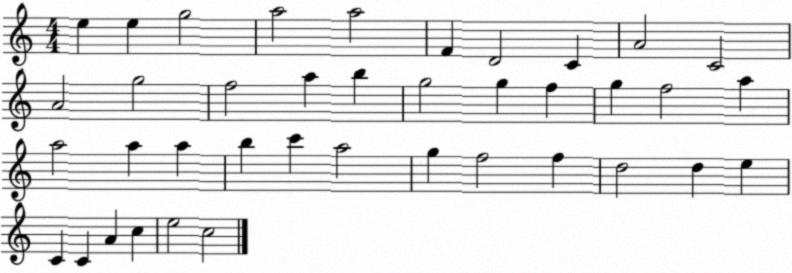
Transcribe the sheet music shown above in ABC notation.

X:1
T:
M:4/4
L:1/8
K:C
e2 e2 g4 | a4 a4 | F2 D4 C2 | A4 C4 |
A4 g4 | f4 a2 b2 | g4 g2 f2 | g2 f4 a2 |
a4 a2 a2 | b2 c'2 a4 | g2 f4 f2 | d4 d2 e2 |
C2 C2 A2 c2 | e4 c4 |]